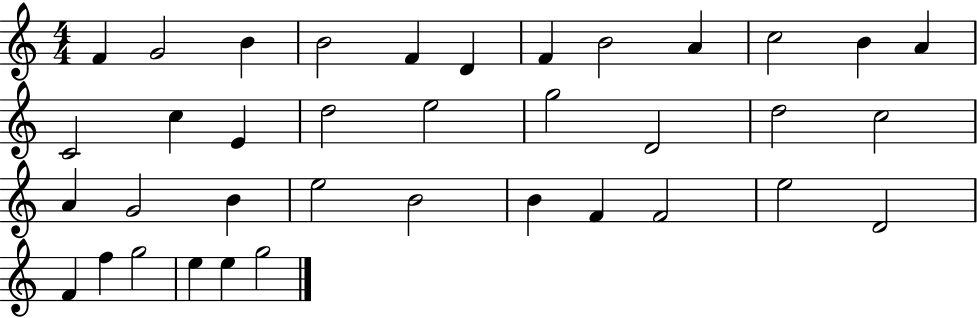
F4/q G4/h B4/q B4/h F4/q D4/q F4/q B4/h A4/q C5/h B4/q A4/q C4/h C5/q E4/q D5/h E5/h G5/h D4/h D5/h C5/h A4/q G4/h B4/q E5/h B4/h B4/q F4/q F4/h E5/h D4/h F4/q F5/q G5/h E5/q E5/q G5/h